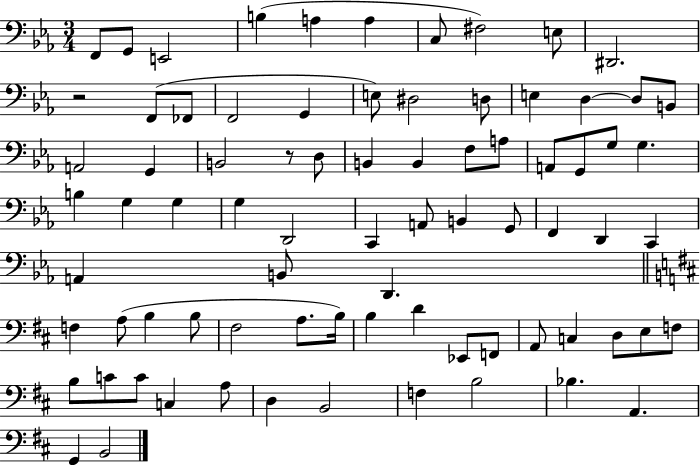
{
  \clef bass
  \numericTimeSignature
  \time 3/4
  \key ees \major
  f,8 g,8 e,2 | b4( a4 a4 | c8 fis2) e8 | dis,2. | \break r2 f,8( fes,8 | f,2 g,4 | e8) dis2 d8 | e4 d4~ d8 b,8 | \break a,2 g,4 | b,2 r8 d8 | b,4 b,4 f8 a8 | a,8 g,8 g8 g4. | \break b4 g4 g4 | g4 d,2 | c,4 a,8 b,4 g,8 | f,4 d,4 c,4 | \break a,4 b,8 d,4. | \bar "||" \break \key b \minor f4 a8( b4 b8 | fis2 a8. b16) | b4 d'4 ees,8 f,8 | a,8 c4 d8 e8 f8 | \break b8 c'8 c'8 c4 a8 | d4 b,2 | f4 b2 | bes4. a,4. | \break g,4 b,2 | \bar "|."
}